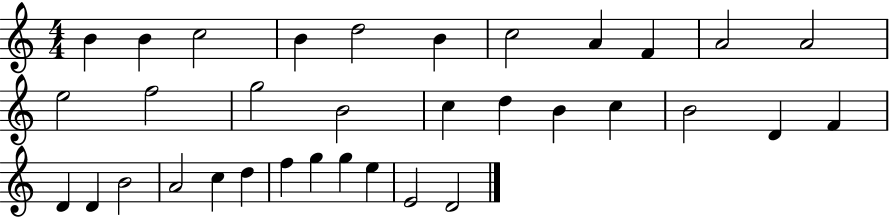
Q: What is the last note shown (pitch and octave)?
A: D4